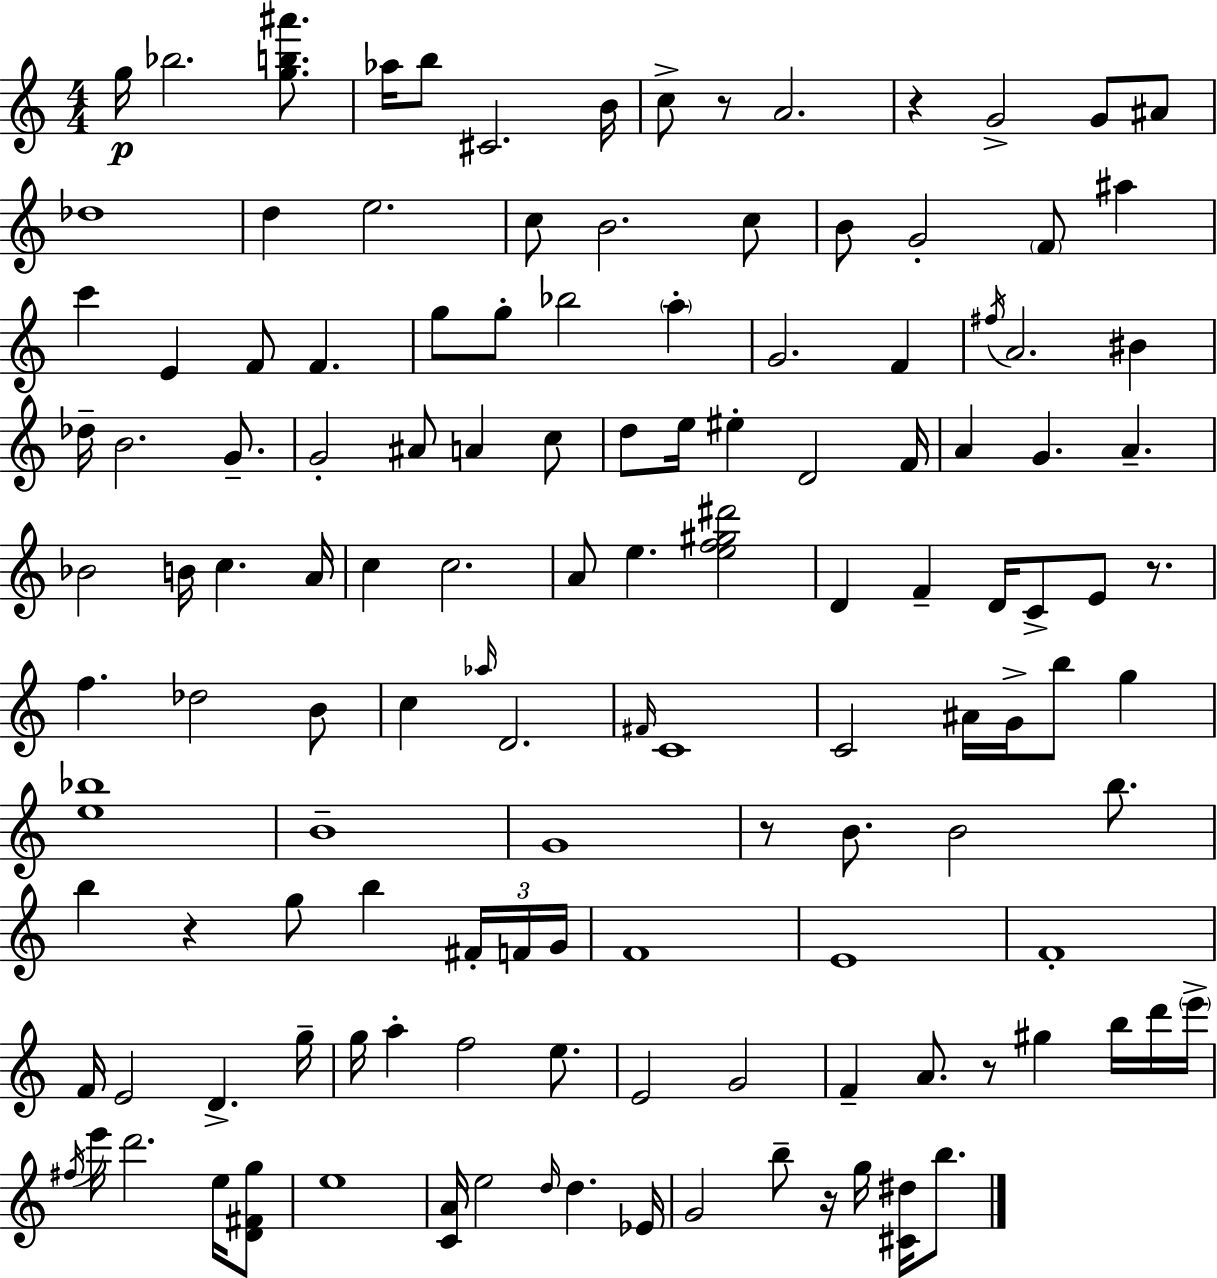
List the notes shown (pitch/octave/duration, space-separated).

G5/s Bb5/h. [G5,B5,A#6]/e. Ab5/s B5/e C#4/h. B4/s C5/e R/e A4/h. R/q G4/h G4/e A#4/e Db5/w D5/q E5/h. C5/e B4/h. C5/e B4/e G4/h F4/e A#5/q C6/q E4/q F4/e F4/q. G5/e G5/e Bb5/h A5/q G4/h. F4/q {F#5/s} A4/h. B#4/q Db5/s B4/h. G4/e. G4/h A#4/e A4/q C5/e D5/e E5/s E#5/q D4/h F4/s A4/q G4/q. A4/q. Bb4/h B4/s C5/q. A4/s C5/q C5/h. A4/e E5/q. [E5,F5,G#5,D#6]/h D4/q F4/q D4/s C4/e E4/e R/e. F5/q. Db5/h B4/e C5/q {Ab5/s} D4/h. {F#4/s} C4/w C4/h A#4/s G4/s B5/e G5/q [E5,Bb5]/w B4/w G4/w R/e B4/e. B4/h B5/e. B5/q R/q G5/e B5/q 3(F#4/s F4/s G4/s) F4/w E4/w F4/w F4/s E4/h D4/q. G5/s G5/s A5/q F5/h E5/e. E4/h G4/h F4/q A4/e. R/e G#5/q B5/s D6/s E6/s {F#5/s} E6/s D6/h. E5/s [D4,F#4,G5]/e E5/w [C4,A4]/s E5/h {D5/s} D5/q. Eb4/s G4/h B5/e R/s G5/s [C#4,D#5]/s B5/e.